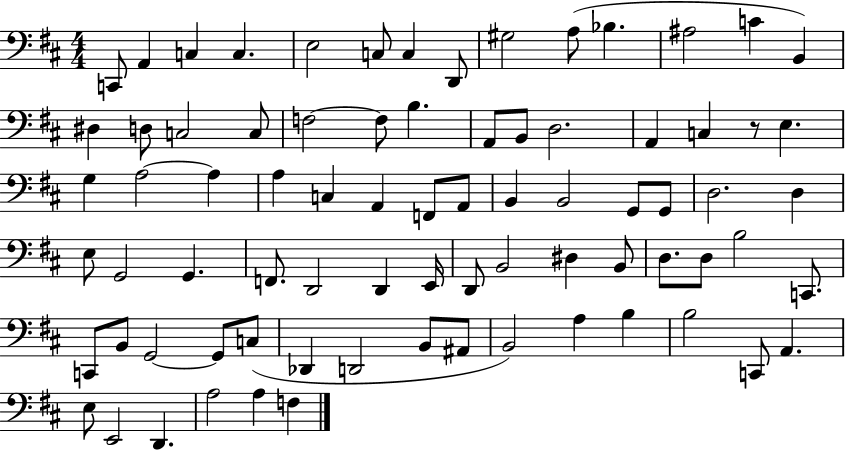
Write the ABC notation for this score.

X:1
T:
M:4/4
L:1/8
K:D clef=bass
=C,, A,,2 =C,2 =C,3 | E,4 =C, =C,2 D,, | ^G,4 (A, _B,3 | ^A,4 =C2 B,,2) |
^D,2 =D, =C,4 =C, | =F,4- =F, B,3 | A,, B,, D,6 | A,,2 =C,2 z E,3 |
G,2 A,4- A,2 | A,2 =C,2 A,,2 =F,, A,, | B,,2 B,,4 G,, G,, | D,6 D,2 |
E, G,,4 G,,3 | =F,,3/2 D,,4 D,,2 E,,/2 | D,, B,,4 ^D,2 B,, | D,3/2 D, B,4 =C,,3/2 |
=C,, B,, G,,4- G,, (=C, | _D,,2 =D,,4 B,, ^A,, | B,,4) A,2 B,2 | B,4 =C,, A,,3 |
E, E,,4 D,,3 | A,4 A,2 =F,2 |]